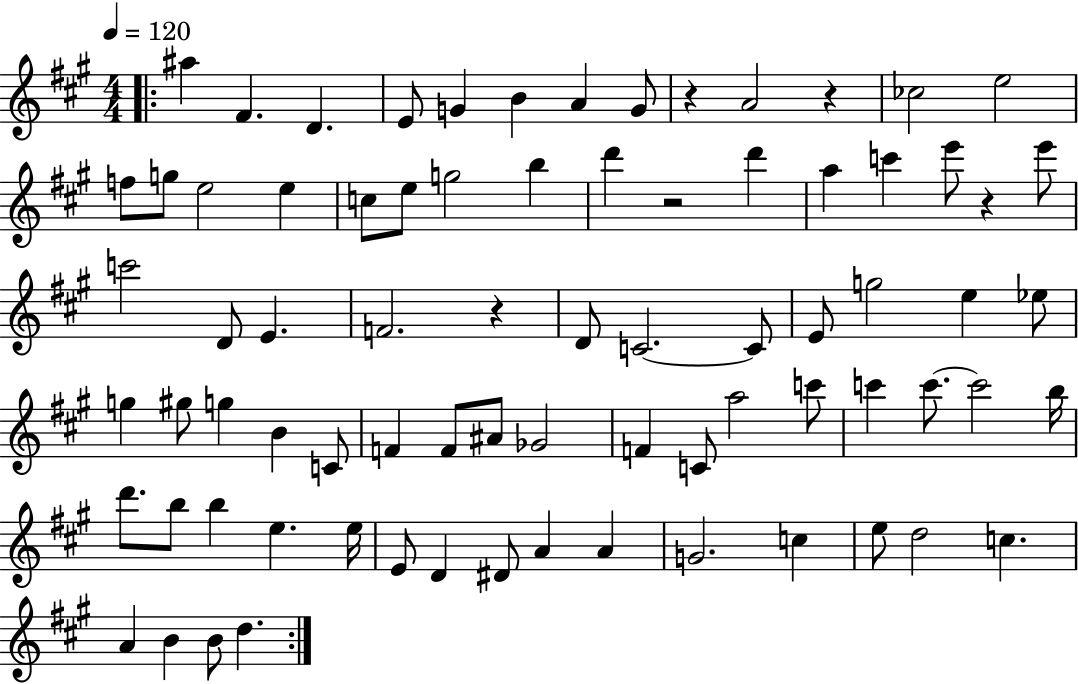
X:1
T:
M:4/4
L:1/8
Q:1/4=120
K:A
|: ^a2 F3 D3 | E =G2 B2 A2 =G | z2 A4 z2 | _c4 e4 |
=f =g e4 e2 | =c e =g4 b2 | d'2 z4 d'2 | a2 =c'2 e' z2 e' |
=c'4 D E3 | =F6 z2 | D =C6- =C | E =g4 e2 _e |
=g2 ^g =g2 B2 =C | =F2 =F ^A _G4 | =F2 =C a4 =c' | =c'2 =c'3/2- =c'4 b/2 |
d'3/2 b b2 e3 e/2 | E D2 ^D A2 A2 | =G6 =c2 | e d4 =c3 |
A2 B2 B d3 :|